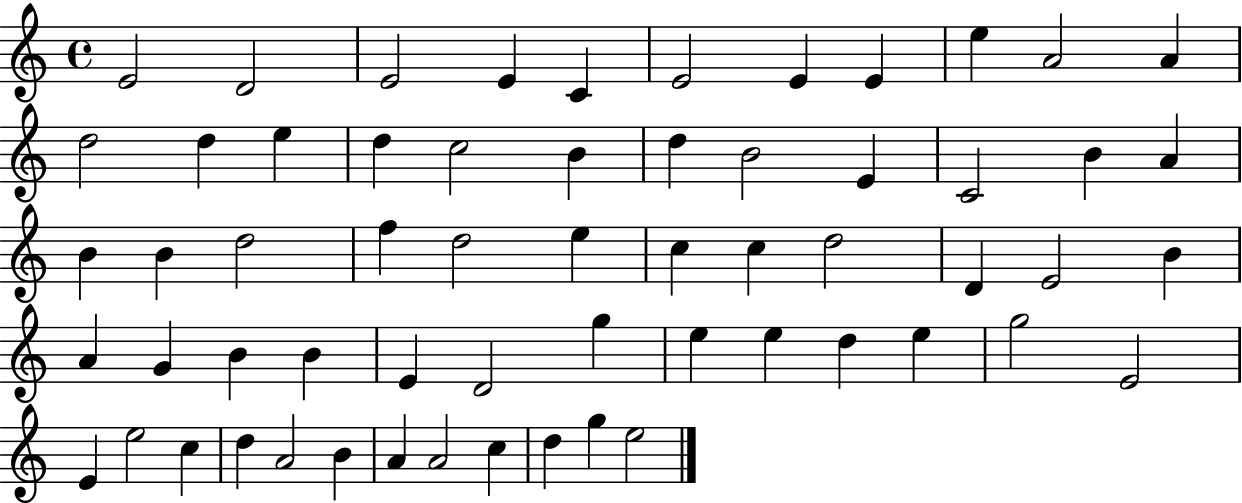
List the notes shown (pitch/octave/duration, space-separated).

E4/h D4/h E4/h E4/q C4/q E4/h E4/q E4/q E5/q A4/h A4/q D5/h D5/q E5/q D5/q C5/h B4/q D5/q B4/h E4/q C4/h B4/q A4/q B4/q B4/q D5/h F5/q D5/h E5/q C5/q C5/q D5/h D4/q E4/h B4/q A4/q G4/q B4/q B4/q E4/q D4/h G5/q E5/q E5/q D5/q E5/q G5/h E4/h E4/q E5/h C5/q D5/q A4/h B4/q A4/q A4/h C5/q D5/q G5/q E5/h